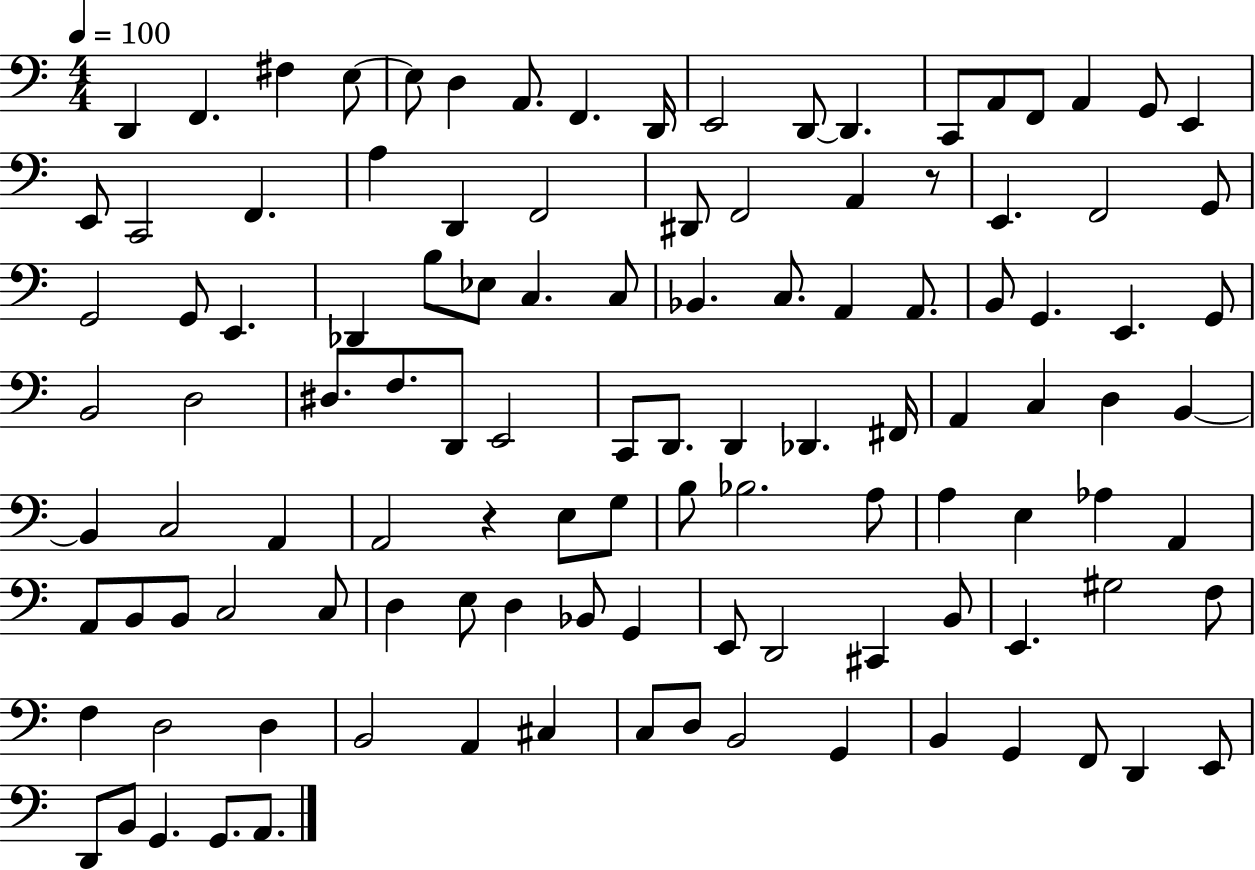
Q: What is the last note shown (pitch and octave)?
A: A2